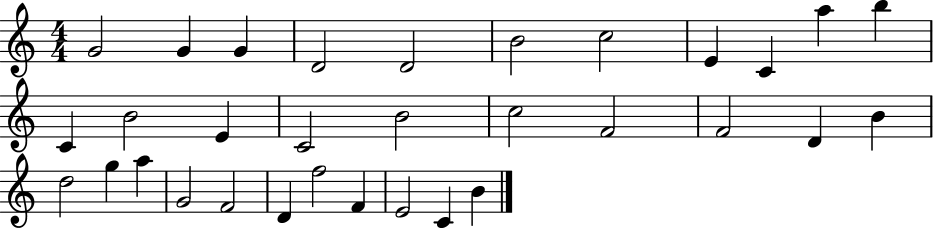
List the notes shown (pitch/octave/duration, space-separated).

G4/h G4/q G4/q D4/h D4/h B4/h C5/h E4/q C4/q A5/q B5/q C4/q B4/h E4/q C4/h B4/h C5/h F4/h F4/h D4/q B4/q D5/h G5/q A5/q G4/h F4/h D4/q F5/h F4/q E4/h C4/q B4/q